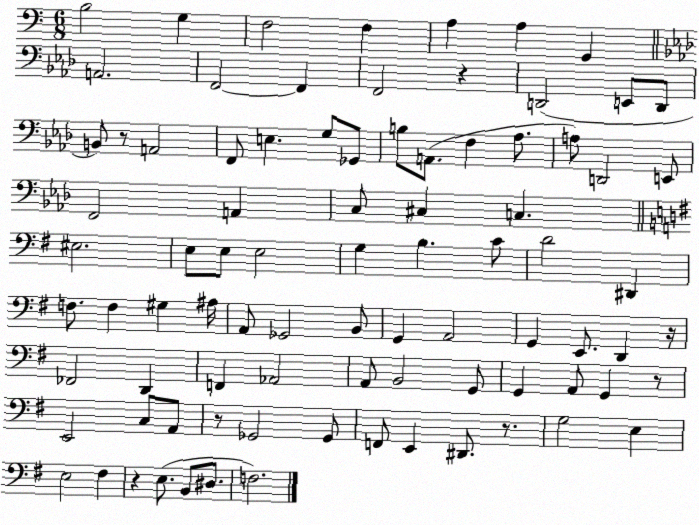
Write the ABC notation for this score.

X:1
T:
M:6/8
L:1/8
K:C clef=bass
B,4 G,2 | F,4 F,2 | A,2 A,2 G,,2 ||
K:Ab clef=bass
=A,,6 | F,,4- F,,2 | F,,4 z2 | (=D,,4 =E,, =D,, |
=B,,) z =A,,4 | F,, =E,3 G, _G,, | =B, (=A,,3/2 F,2 _A,3/2 | =A,) =D,,4 =E,, |
F,,4 =A,,2 | C, ^C,2 =C,3 ||
K:G clef=bass
^E,6 | E, E, E,4 | G,2 B,3 C | D4 ^D,,2 |
=F,3/2 =F,2 ^G,2 ^A,/2 | A,, _G,,4 B,, | G,,2 A,,4 | G,,2 E,,3/2 D,,2 z/2 |
_F,,4 D,,2 | =F,,2 _A,,4 | A,, B,,4 G,, | G,,2 A,, G,,2 z |
E,,4 C, A,, | z _G,,4 _G,, | =F,, E,,2 ^D,,3/2 z3/2 | G,4 E,2 |
E,4 F,2 | z2 (E,3/2 B,, ^D,3/2 | =F,6) |]